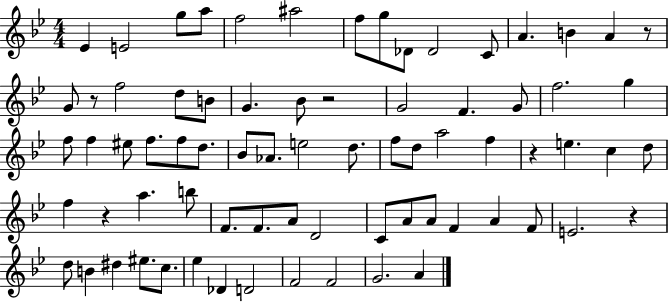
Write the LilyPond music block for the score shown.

{
  \clef treble
  \numericTimeSignature
  \time 4/4
  \key bes \major
  ees'4 e'2 g''8 a''8 | f''2 ais''2 | f''8 g''8 des'8 des'2 c'8 | a'4. b'4 a'4 r8 | \break g'8 r8 f''2 d''8 b'8 | g'4. bes'8 r2 | g'2 f'4. g'8 | f''2. g''4 | \break f''8 f''4 eis''8 f''8. f''8 d''8. | bes'8 aes'8. e''2 d''8. | f''8 d''8 a''2 f''4 | r4 e''4. c''4 d''8 | \break f''4 r4 a''4. b''8 | f'8. f'8. a'8 d'2 | c'8 a'8 a'8 f'4 a'4 f'8 | e'2. r4 | \break d''8 b'4 dis''4 eis''8. c''8. | ees''4 des'4 d'2 | f'2 f'2 | g'2. a'4 | \break \bar "|."
}